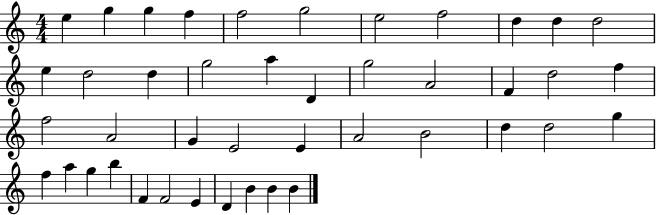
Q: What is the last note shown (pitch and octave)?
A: B4